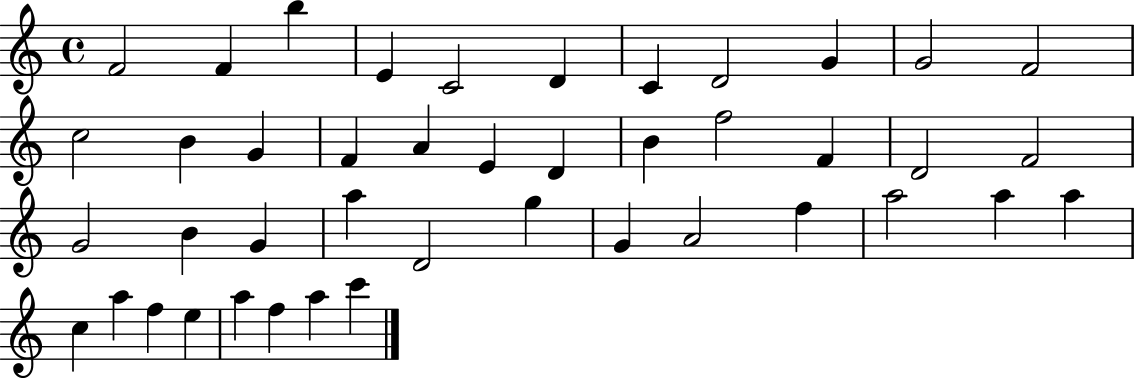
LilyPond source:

{
  \clef treble
  \time 4/4
  \defaultTimeSignature
  \key c \major
  f'2 f'4 b''4 | e'4 c'2 d'4 | c'4 d'2 g'4 | g'2 f'2 | \break c''2 b'4 g'4 | f'4 a'4 e'4 d'4 | b'4 f''2 f'4 | d'2 f'2 | \break g'2 b'4 g'4 | a''4 d'2 g''4 | g'4 a'2 f''4 | a''2 a''4 a''4 | \break c''4 a''4 f''4 e''4 | a''4 f''4 a''4 c'''4 | \bar "|."
}